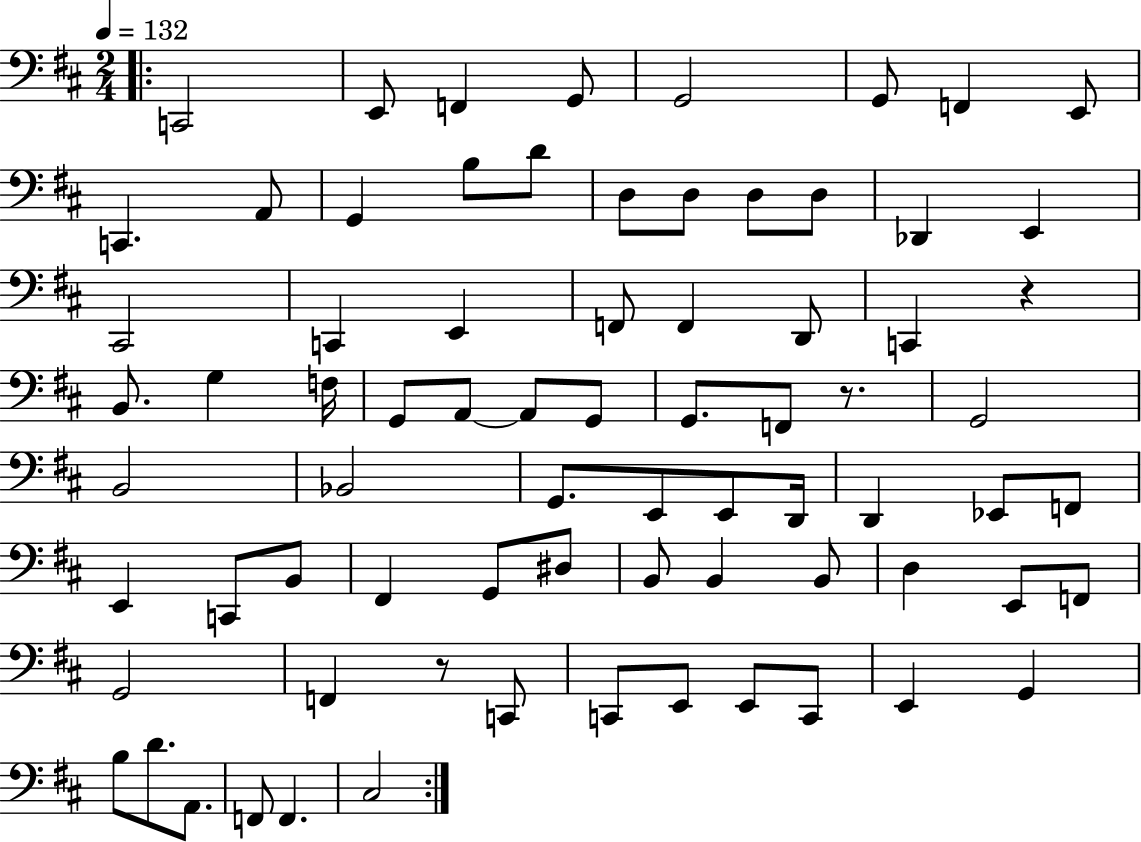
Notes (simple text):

C2/h E2/e F2/q G2/e G2/h G2/e F2/q E2/e C2/q. A2/e G2/q B3/e D4/e D3/e D3/e D3/e D3/e Db2/q E2/q C#2/h C2/q E2/q F2/e F2/q D2/e C2/q R/q B2/e. G3/q F3/s G2/e A2/e A2/e G2/e G2/e. F2/e R/e. G2/h B2/h Bb2/h G2/e. E2/e E2/e D2/s D2/q Eb2/e F2/e E2/q C2/e B2/e F#2/q G2/e D#3/e B2/e B2/q B2/e D3/q E2/e F2/e G2/h F2/q R/e C2/e C2/e E2/e E2/e C2/e E2/q G2/q B3/e D4/e. A2/e. F2/e F2/q. C#3/h